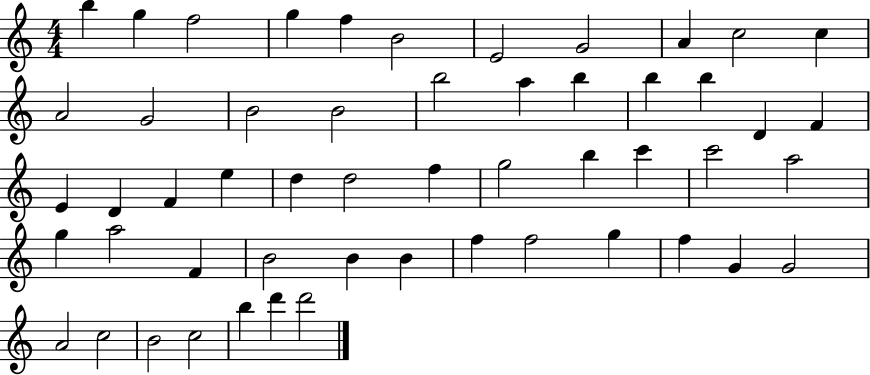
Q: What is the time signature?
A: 4/4